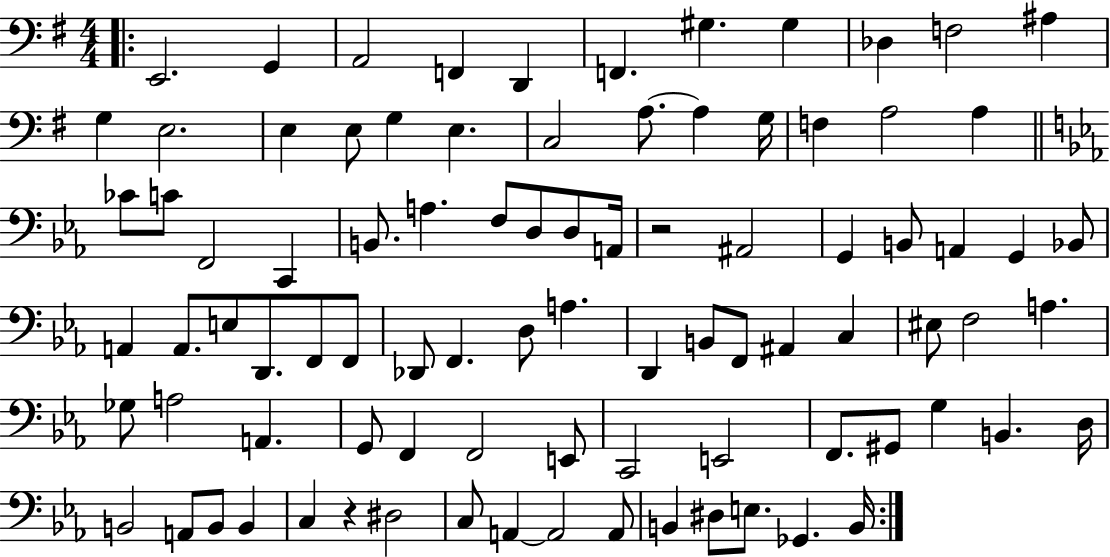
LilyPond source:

{
  \clef bass
  \numericTimeSignature
  \time 4/4
  \key g \major
  \repeat volta 2 { \bar ".|:" e,2. g,4 | a,2 f,4 d,4 | f,4. gis4. gis4 | des4 f2 ais4 | \break g4 e2. | e4 e8 g4 e4. | c2 a8.~ a4 g16 | f4 a2 a4 | \break \bar "||" \break \key c \minor ces'8 c'8 f,2 c,4 | b,8. a4. f8 d8 d8 a,16 | r2 ais,2 | g,4 b,8 a,4 g,4 bes,8 | \break a,4 a,8. e8 d,8. f,8 f,8 | des,8 f,4. d8 a4. | d,4 b,8 f,8 ais,4 c4 | eis8 f2 a4. | \break ges8 a2 a,4. | g,8 f,4 f,2 e,8 | c,2 e,2 | f,8. gis,8 g4 b,4. d16 | \break b,2 a,8 b,8 b,4 | c4 r4 dis2 | c8 a,4~ a,2 a,8 | b,4 dis8 e8. ges,4. b,16 | \break }
}